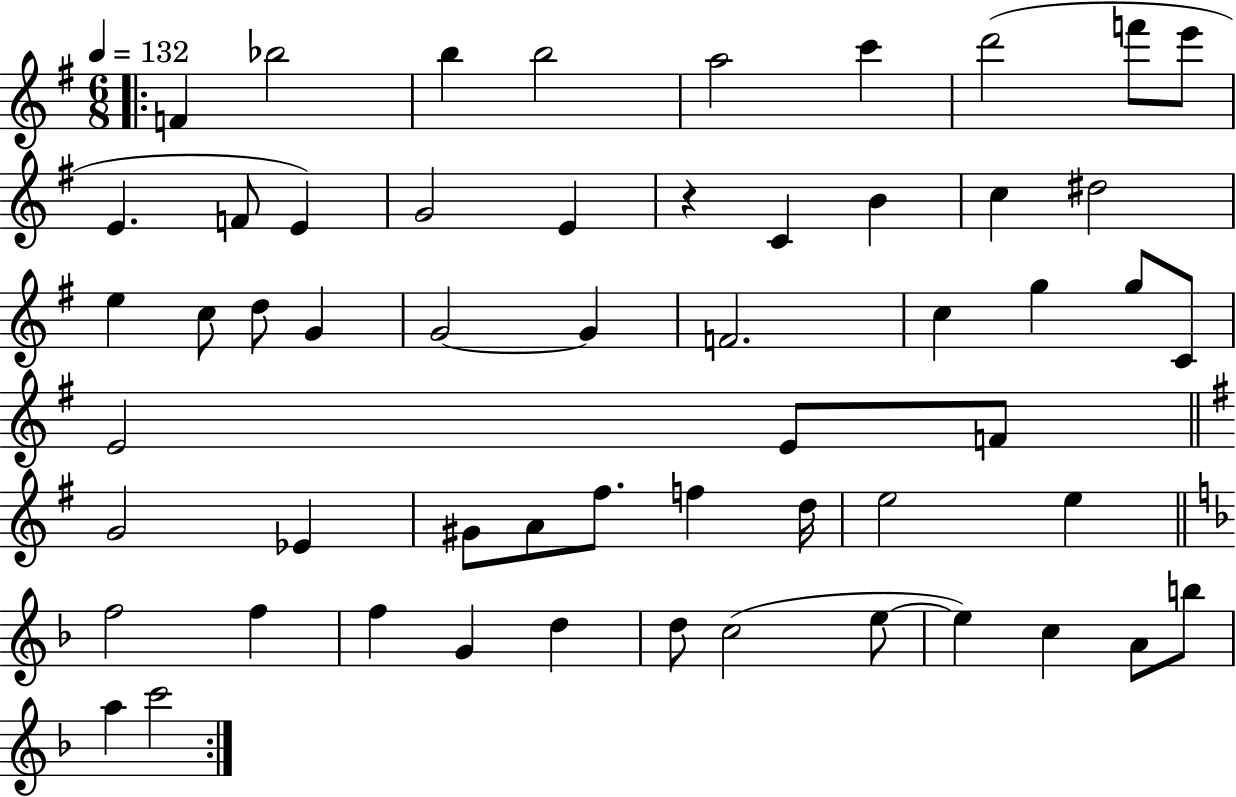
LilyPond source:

{
  \clef treble
  \numericTimeSignature
  \time 6/8
  \key g \major
  \tempo 4 = 132
  \repeat volta 2 { \bar ".|:" f'4 bes''2 | b''4 b''2 | a''2 c'''4 | d'''2( f'''8 e'''8 | \break e'4. f'8 e'4) | g'2 e'4 | r4 c'4 b'4 | c''4 dis''2 | \break e''4 c''8 d''8 g'4 | g'2~ g'4 | f'2. | c''4 g''4 g''8 c'8 | \break e'2 e'8 f'8 | \bar "||" \break \key g \major g'2 ees'4 | gis'8 a'8 fis''8. f''4 d''16 | e''2 e''4 | \bar "||" \break \key f \major f''2 f''4 | f''4 g'4 d''4 | d''8 c''2( e''8~ | e''4) c''4 a'8 b''8 | \break a''4 c'''2 | }
}